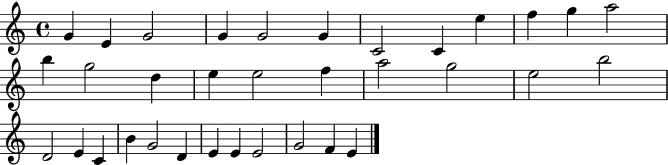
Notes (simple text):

G4/q E4/q G4/h G4/q G4/h G4/q C4/h C4/q E5/q F5/q G5/q A5/h B5/q G5/h D5/q E5/q E5/h F5/q A5/h G5/h E5/h B5/h D4/h E4/q C4/q B4/q G4/h D4/q E4/q E4/q E4/h G4/h F4/q E4/q